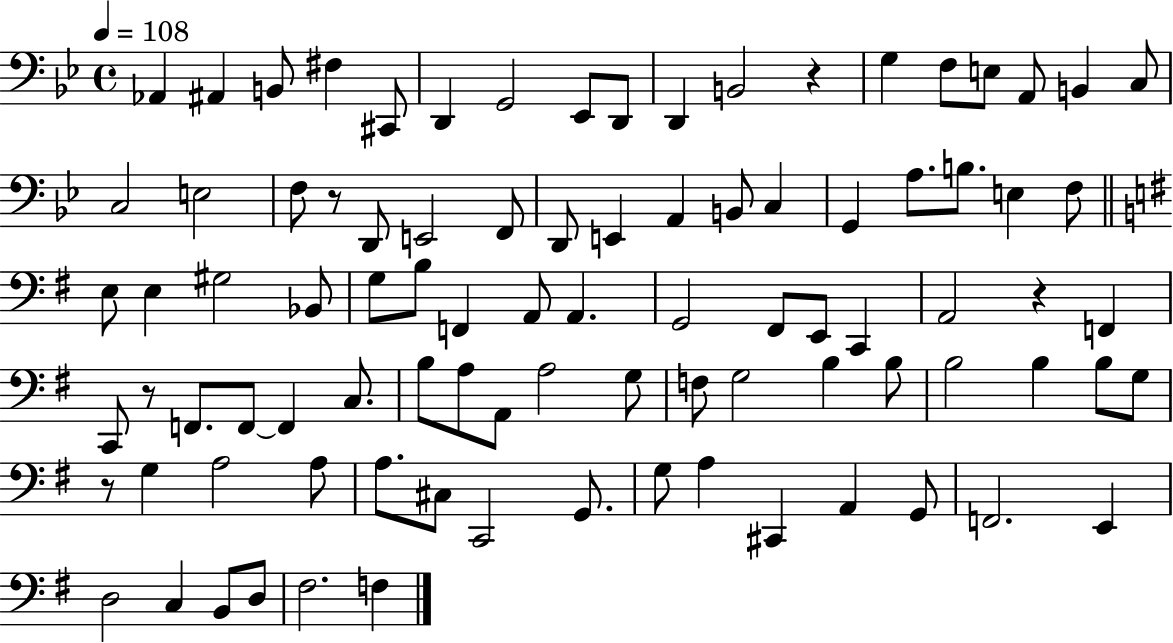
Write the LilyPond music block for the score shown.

{
  \clef bass
  \time 4/4
  \defaultTimeSignature
  \key bes \major
  \tempo 4 = 108
  aes,4 ais,4 b,8 fis4 cis,8 | d,4 g,2 ees,8 d,8 | d,4 b,2 r4 | g4 f8 e8 a,8 b,4 c8 | \break c2 e2 | f8 r8 d,8 e,2 f,8 | d,8 e,4 a,4 b,8 c4 | g,4 a8. b8. e4 f8 | \break \bar "||" \break \key g \major e8 e4 gis2 bes,8 | g8 b8 f,4 a,8 a,4. | g,2 fis,8 e,8 c,4 | a,2 r4 f,4 | \break c,8 r8 f,8. f,8~ f,4 c8. | b8 a8 a,8 a2 g8 | f8 g2 b4 b8 | b2 b4 b8 g8 | \break r8 g4 a2 a8 | a8. cis8 c,2 g,8. | g8 a4 cis,4 a,4 g,8 | f,2. e,4 | \break d2 c4 b,8 d8 | fis2. f4 | \bar "|."
}